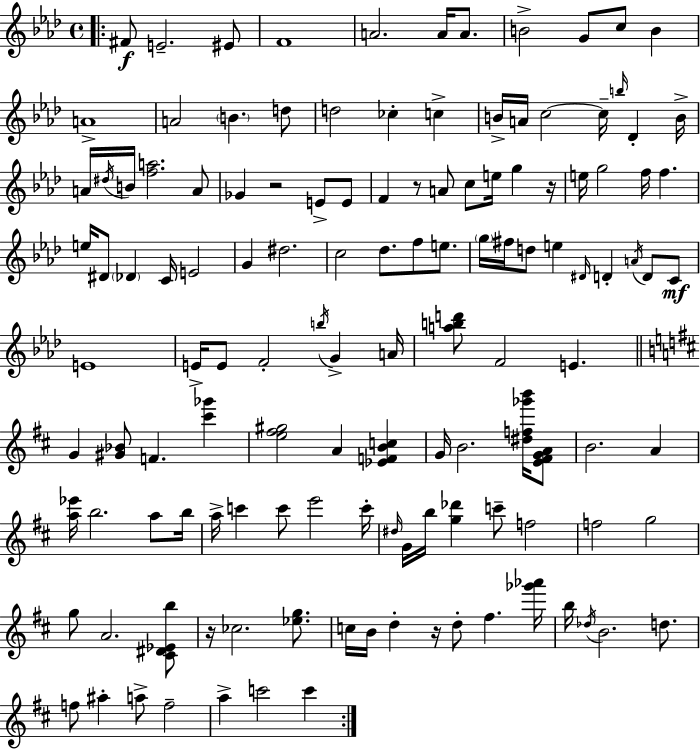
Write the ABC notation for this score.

X:1
T:
M:C
L:1/8
K:Fm
|: !f!^F !tenuto!=E6 ^E | F8 | =A6 =A/2 =A3/2 | !accent!=B4 G c =B2 |
!accent!=A8 | =A4 =B3 =d | =d4 ._c2 !accent!=c2 | !accent!=B/2 =A/2 c4- !tenuto!c/2 {=b/2} .D2 !accent!=B/2 |
=A/2 {/^d/2} =B/2 [f=a]6 =A | _G2 z4 !accent!=E =E | F2 z =A c =e/2 g2 z/2 | =e/2 g4 f/2 f3 |
=e/2 ^D _D2 C/2 =E4 | G2 ^d6 | c4 d3/2 f =e3/2 | g/2 ^f/2 =d =e2 {^D/2} .=D2 {/=A/2} =D !mf!C |
=E8 | !accent!=E/2 =E .F4 {/=b/2} !accent!G2 =A/2 | [=a=b=d'] F4 =E3 ||
K:Bm
G2 [^G_B] =F3 [c'_g']2 | [ef^g]4 A2 [_E=FB=c]2 | G/2 B6 [^d=f_g'b']/2 [E^F=GA] | B6 A2 |
[a_e']/2 b6 a b/2 | !accent!a/2 =c'2 =c' e'4 .=c'/2 | {^d/2} G/2 b/2 [g_d']2 !tenuto!=c' =f4 | =f4 g4 |
g A6 [C^D_Eb] | z/2 _c6 [_eg]3/2 | =c/2 B/2 .d2 z/2 .d f3 [_g'_a']/2 | b/2 {/_d/2} B6 =d3/2 |
=f .^a2 !accent!=a !tenuto!=f4 | !accent!a2 =c'4 =c'2 :|